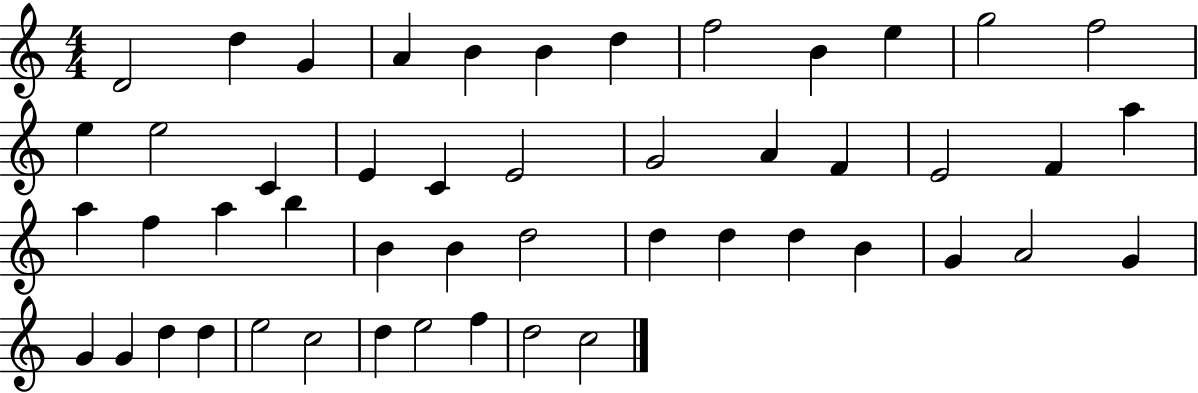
X:1
T:
M:4/4
L:1/8
K:C
D4 d2 G2 | A2 B2 B2 d2 | f4 B2 e2 | g4 f4 |
e2 e4 C2 | E2 C2 E4 | G4 A2 F2 | E4 F2 a2 |
a2 f2 a2 b2 | B2 B2 d4 | d2 d2 d2 B2 | G2 A4 G2 |
G2 G2 d2 d2 | e4 c4 | d2 e4 f2 | d4 c4 |]